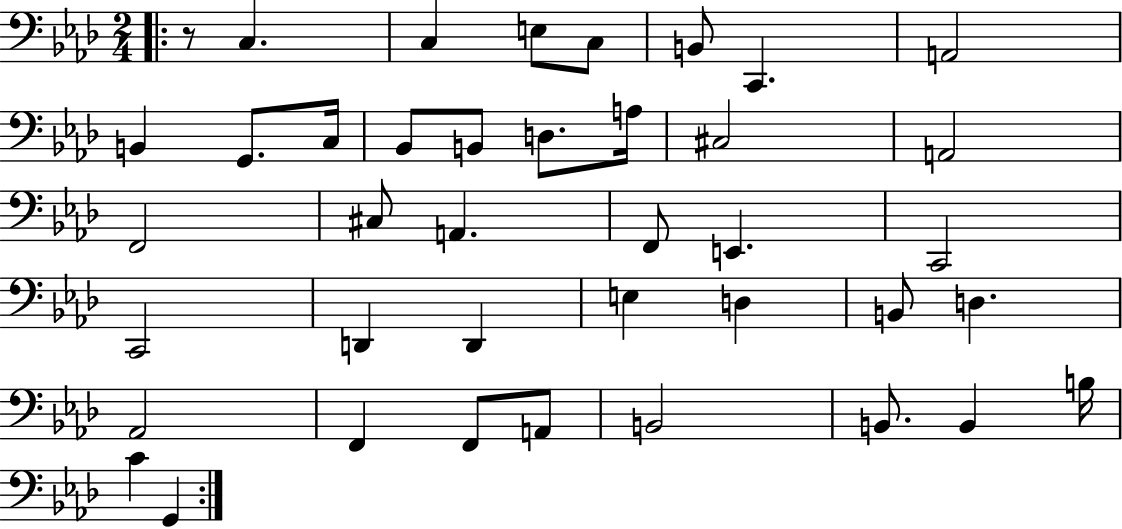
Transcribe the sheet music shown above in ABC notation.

X:1
T:
M:2/4
L:1/8
K:Ab clef=bass
|: z C,3 | C,2 =E, C, | =B,, C,,3 | =A,,4 |
=B,,2 G,,3/2 C,/2 | B,, =B,, =D,3/2 =A,/2 | ^C,4 | =A,,4 |
F,,4 | ^C, =A,,3 | F,, =E,,3 | C,,4 |
C,,4 | =D,,2 =D,,2 | =E,2 =D,2 | =B,, =D,3 |
A,,4 | F,,2 F,, =A,, | =B,,4 | =B,,3/2 =B,,2 =B,/2 |
C2 G,,2 :|